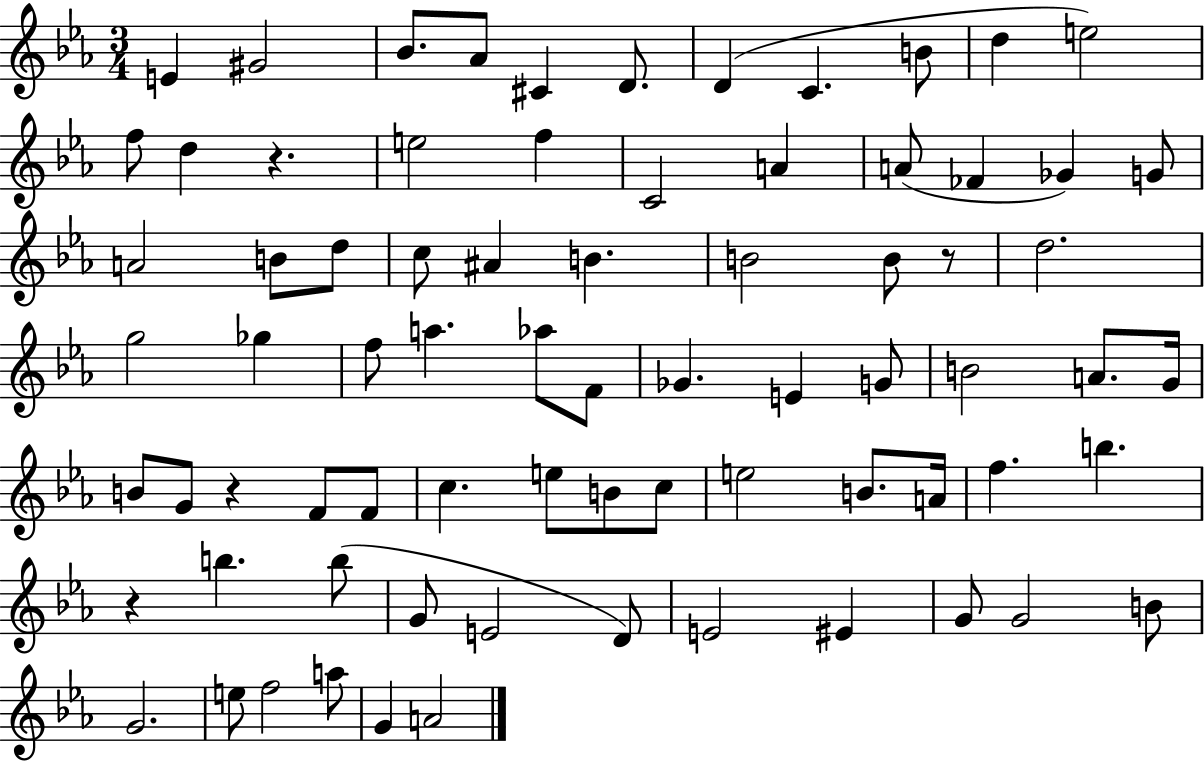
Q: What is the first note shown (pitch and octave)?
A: E4